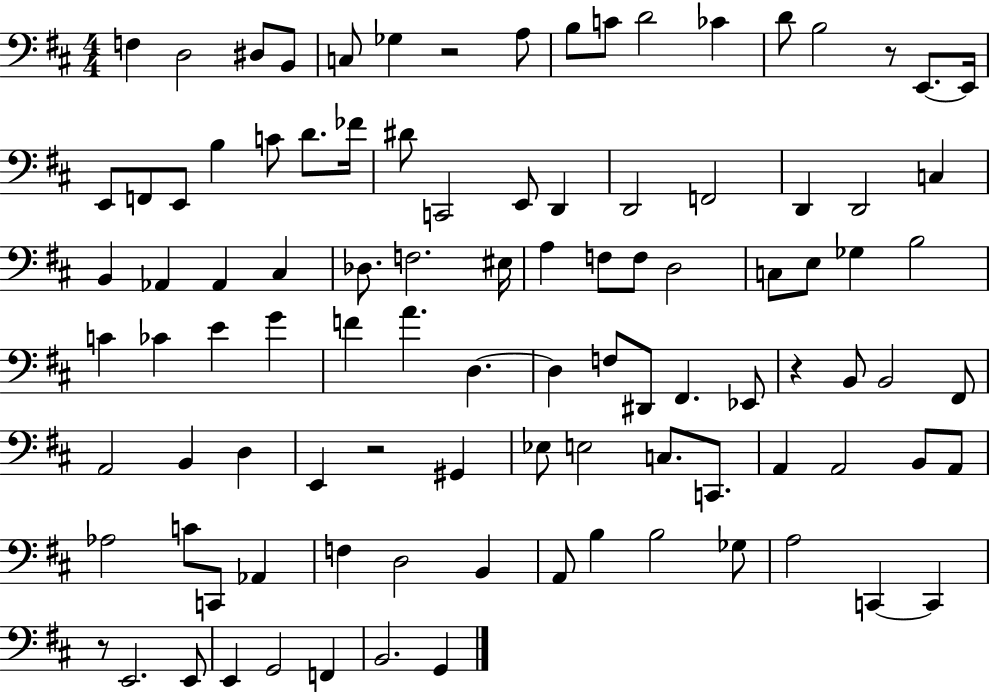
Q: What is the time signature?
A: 4/4